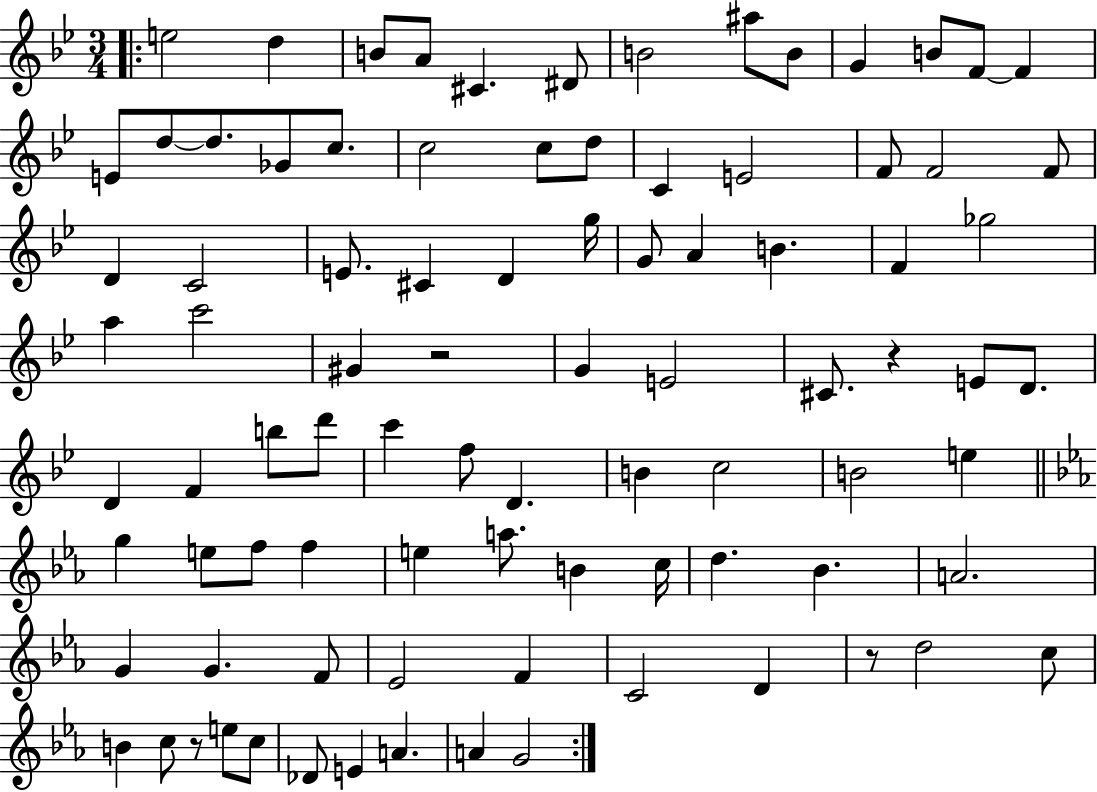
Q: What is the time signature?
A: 3/4